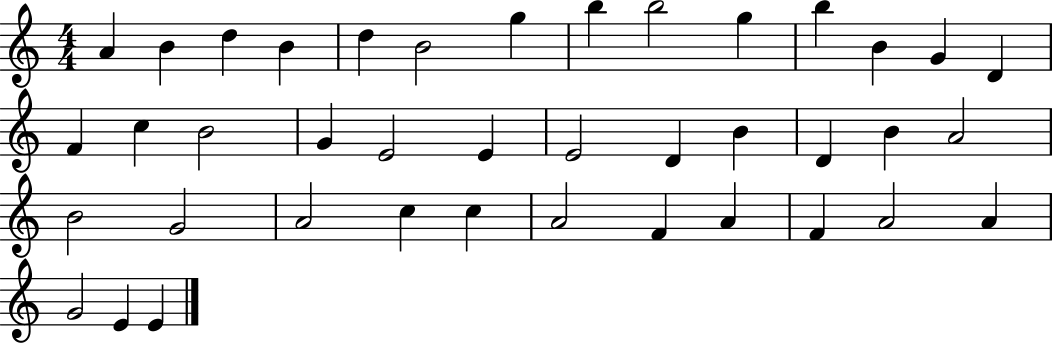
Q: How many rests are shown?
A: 0